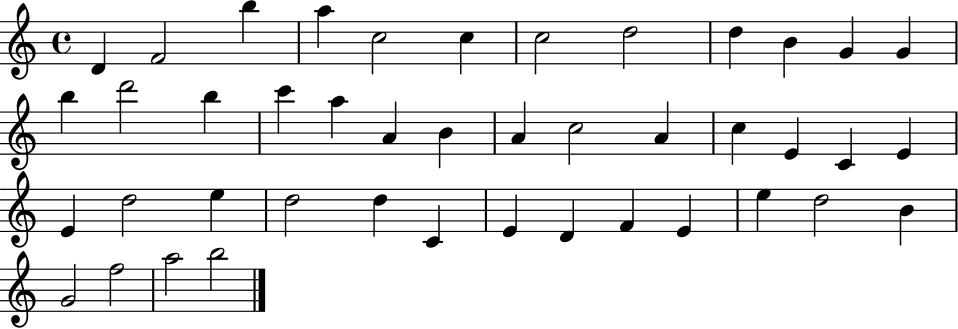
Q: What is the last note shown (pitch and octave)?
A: B5